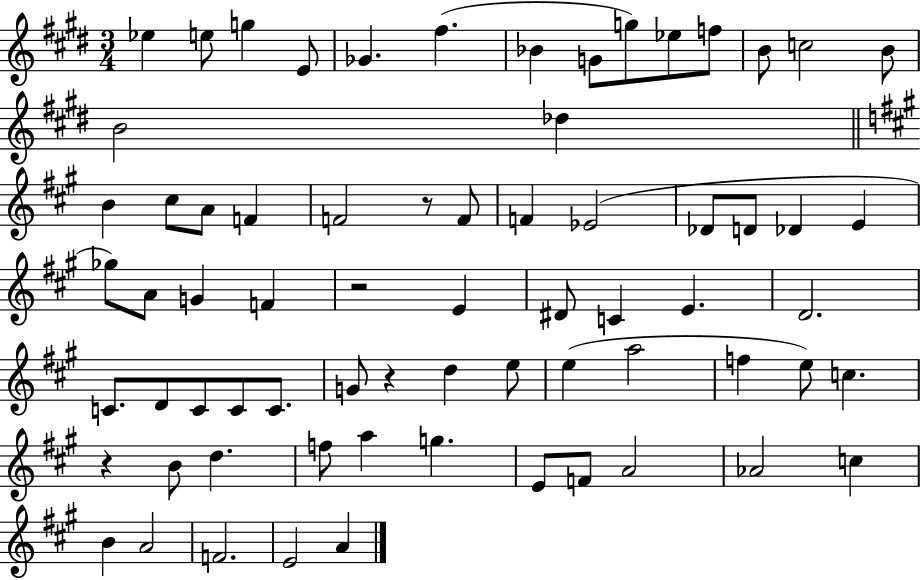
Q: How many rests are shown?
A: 4